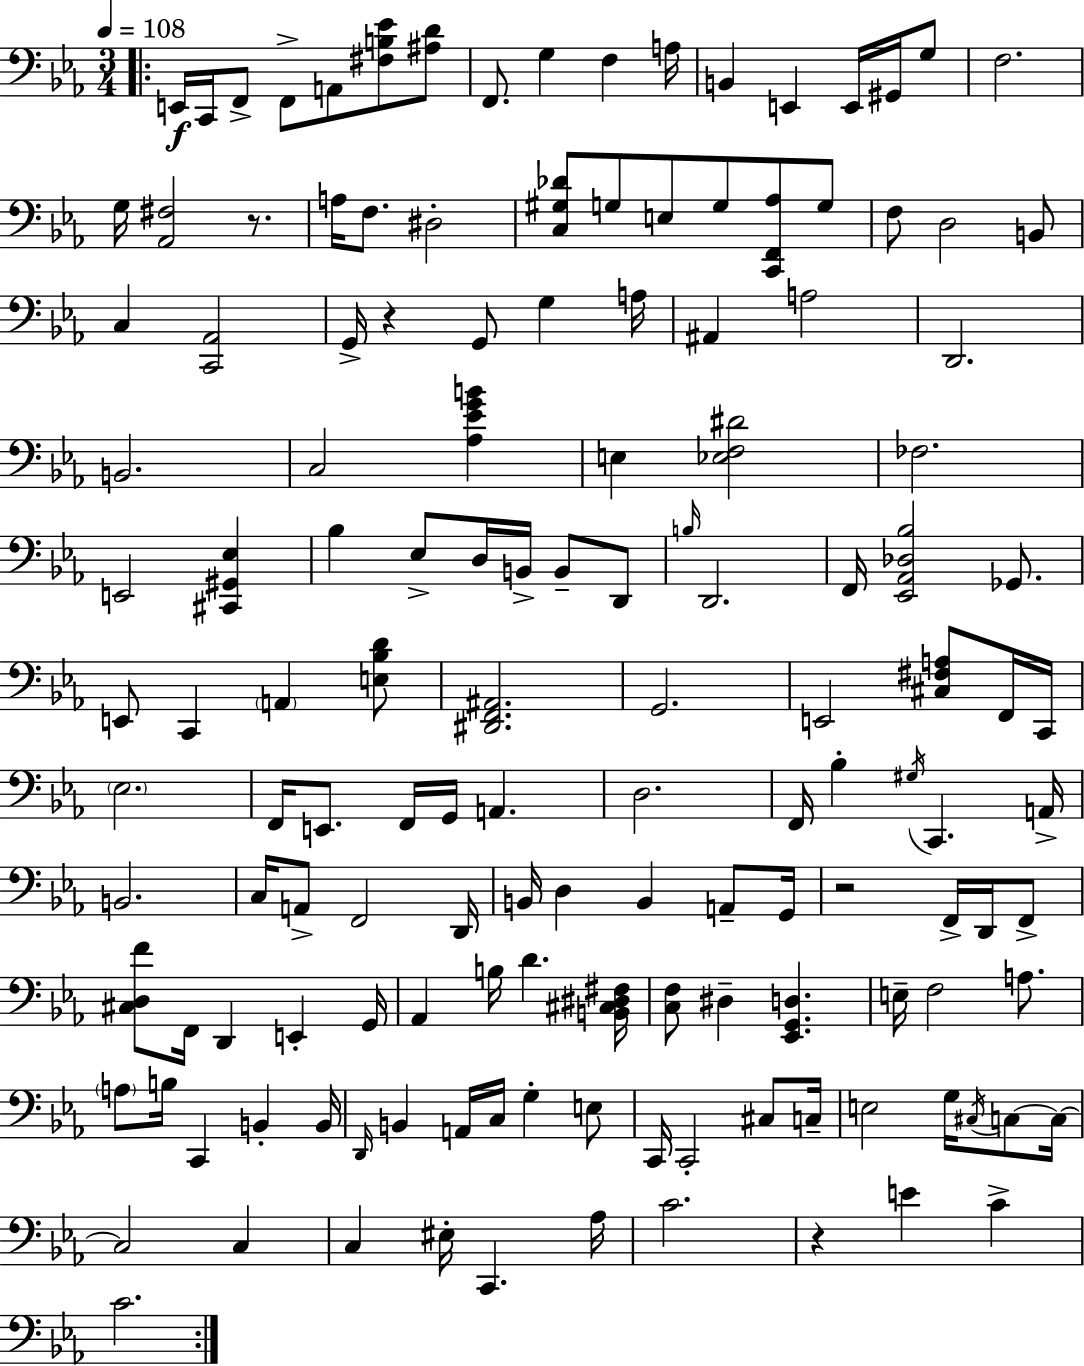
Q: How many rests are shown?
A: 4